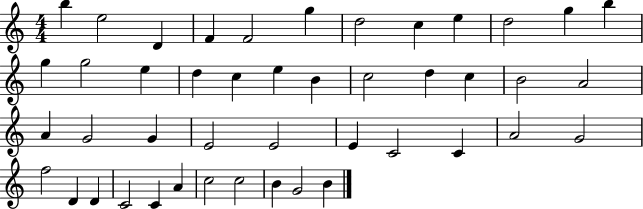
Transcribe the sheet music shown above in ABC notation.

X:1
T:
M:4/4
L:1/8
K:C
b2 e4 D2 | F2 F4 g2 | d4 c2 e2 | d4 g2 b2 |
g2 g4 e2 | d2 c2 e2 B2 | c4 d2 c2 | B4 A4 |
A2 G4 G2 | E4 E4 | E2 C4 C2 | A4 G4 |
f4 D2 D2 | C4 C2 A2 | c4 c4 | B2 G4 B2 |]